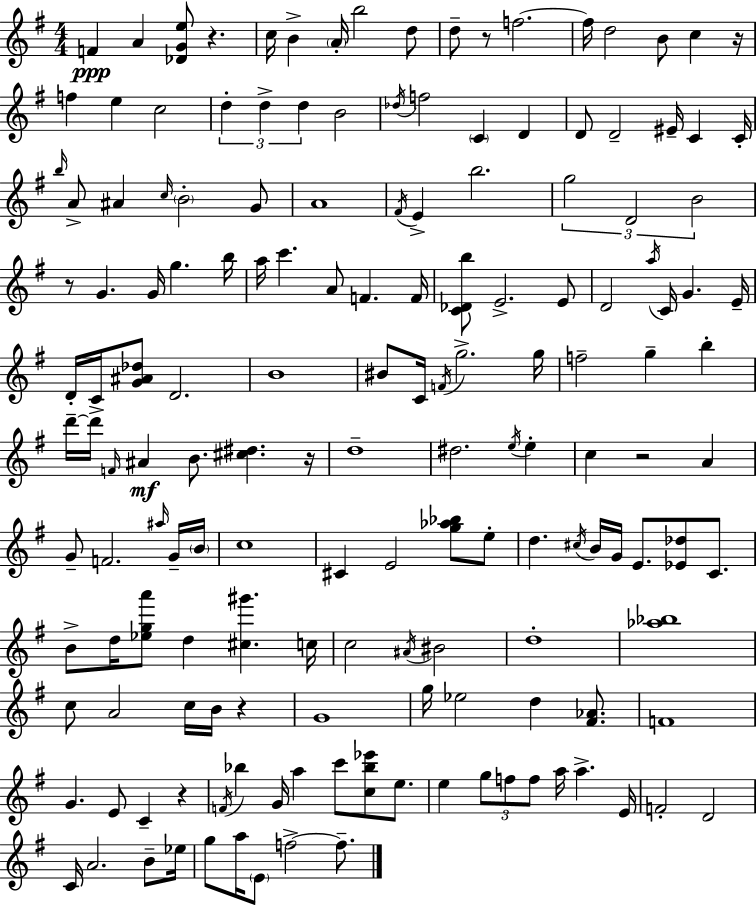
{
  \clef treble
  \numericTimeSignature
  \time 4/4
  \key e \minor
  f'4\ppp a'4 <des' g' e''>8 r4. | c''16 b'4-> \parenthesize a'16-. b''2 d''8 | d''8-- r8 f''2.~ | f''16 d''2 b'8 c''4 r16 | \break f''4 e''4 c''2 | \tuplet 3/2 { d''4-. d''4-> d''4 } b'2 | \acciaccatura { des''16 } f''2 \parenthesize c'4 d'4 | d'8 d'2-- eis'16-- c'4 c'16-. | \break \grace { b''16 } a'8-> ais'4 \grace { c''16 } \parenthesize b'2-. g'8 | a'1 | \acciaccatura { fis'16 } e'4-> b''2. | \tuplet 3/2 { g''2 d'2 b'2 } | \break r8 g'4. g'16 g''4. b''16 | a''16 c'''4. a'8 f'4. f'16 | <c' des' b''>8 e'2.-> e'8 | d'2 \acciaccatura { a''16 } c'16 g'4. e'16-- | \break d'16-. c'16-> <g' ais' des''>8 d'2. | b'1 | bis'8 c'16 \acciaccatura { f'16 } g''2.-> g''16 | f''2-- g''4-- b''4-. | \break d'''16--~ d'''16 \grace { f'16 }\mf ais'4 b'8. <cis'' dis''>4. r16 | d''1-- | dis''2. \acciaccatura { e''16 } e''4-. | c''4 r2 a'4 | \break g'8-- f'2. \grace { ais''16 } g'16-- \parenthesize b'16 | c''1 | cis'4 e'2 <g'' aes'' bes''>8 e''8-. | d''4. \acciaccatura { cis''16 } b'16 g'16 e'8. <ees' des''>8 c'8. | \break b'8-> d''16 <ees'' g'' a'''>8 d''4 <cis'' gis'''>4. c''16 | c''2 \acciaccatura { ais'16 } bis'2 | d''1-. | <aes'' bes''>1 | \break c''8 a'2 c''16 b'16 r4 | g'1 | g''16 ees''2 d''4 <fis' aes'>8. | f'1 | \break g'4. e'8 c'4-- r4 | \acciaccatura { f'16 } bes''4 g'16 a''4 c'''8 <c'' bes'' ees'''>8 e''8. | e''4 \tuplet 3/2 { g''8 f''8 f''8 } a''16 a''4.-> e'16 | f'2-. d'2 | \break c'16 a'2. b'8-- ees''16 | g''8 a''16 \parenthesize e'8 f''2->~ f''8.-- | \bar "|."
}